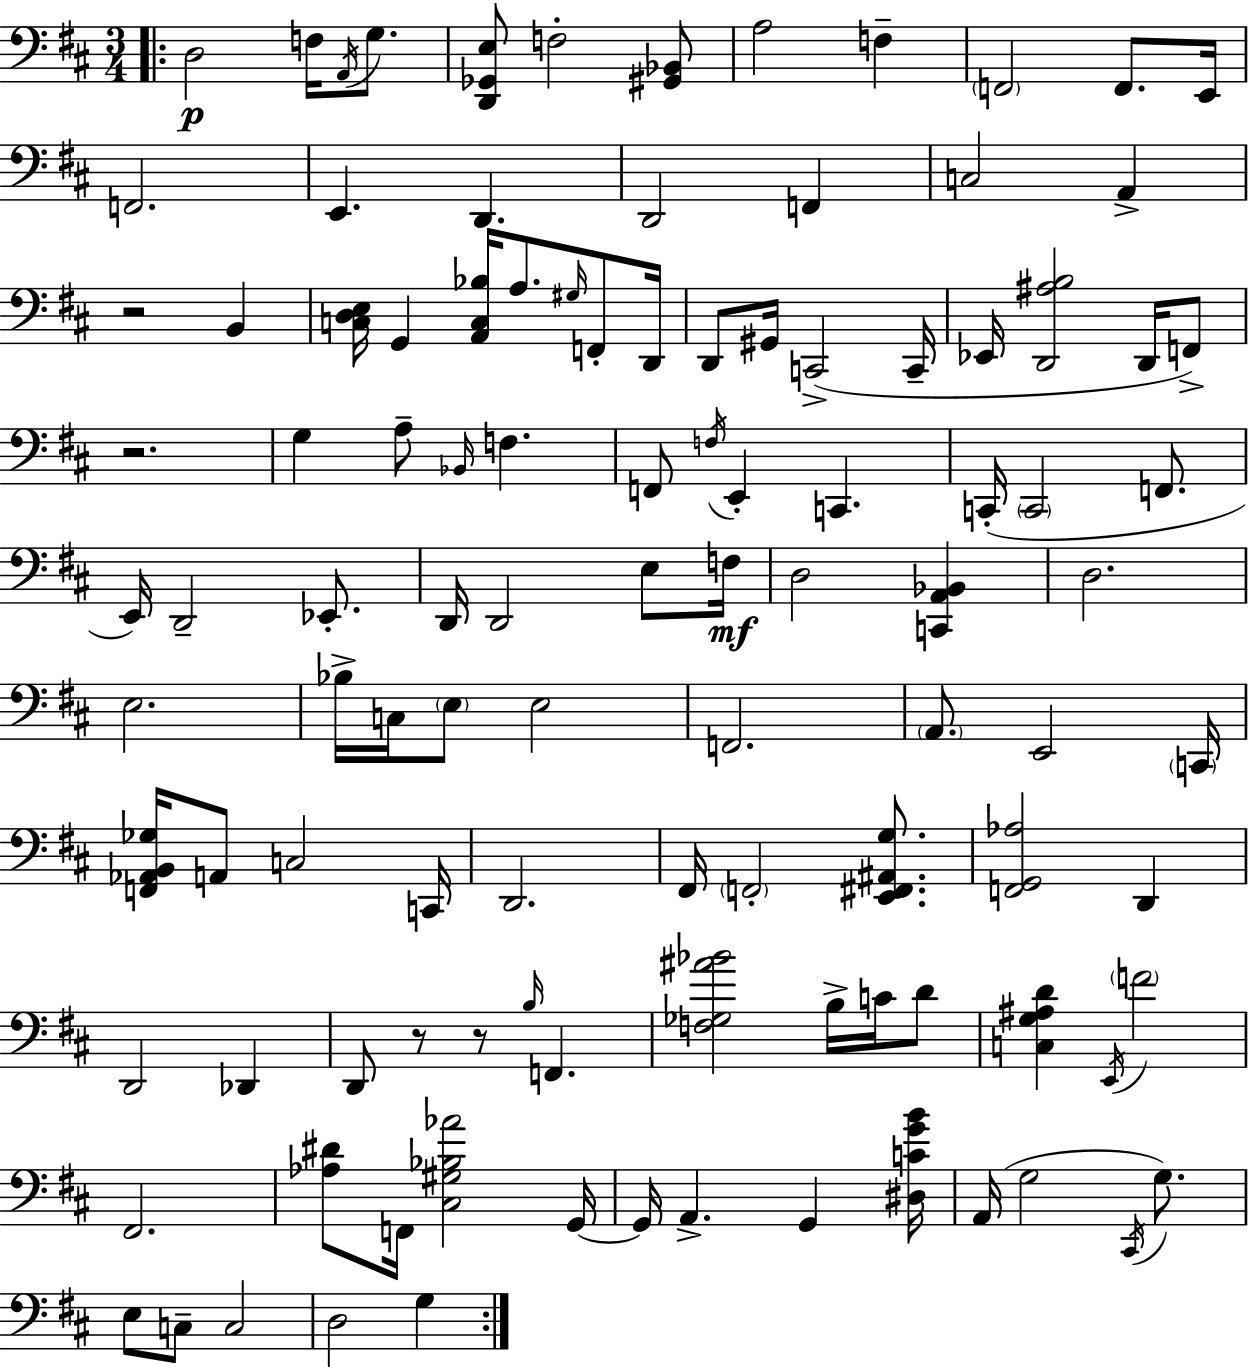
X:1
T:
M:3/4
L:1/8
K:D clef=bass
|: !p!D,4 =F,/2 {/A,,/2} G,3/2 | [D,,_G,,E,] .=F,4 [^G,,_B,,] | A,4 !tenuto!=F,2 | =F,,4 =F,,3/2 E,,/2 |
=F,,6 | E,,3 D,,3 | D,,4 =F,,2 | =C,4 !accent!A,,2 |
z4 B,,2 | [=C,D,E,]/2 G,,2 [A,,=C,_B,]/2 A,3/2 {^G,/2} .=F,, D,,/2 | D,, ^G,,/2 (!accent!=C,,4 !tenuto!=C,,/2 | _E,,/2 [D,,^A,B,]4 D,,/2 !accent!=F,,) |
z6 | G,2 !tenuto!A, {_B,,/2} =F,3 | =F,, {/=F,/2} .E,,2 =C,,3 | (.=C,,/2 =C,,4 =F,,3/2 |
E,,/2) !tenuto!D,,4 ._E,,3/2 | D,,/2 D,,4 E, !mf!=F,/2 | D,4 [=C,,A,,_B,,]2 | D,6 |
E,6 | !accent!_B,/2 =C,/2 E, E,4 | =F,,6 | A,,3/2 E,,4 =C,,/2 |
[=F,,_A,,B,,_G,]/2 =A,, =C,4 =C,,/2 | D,,6 | F,,/2 .=F,,4 [E,,^F,,^A,,G,]3/2 | [=F,,G,,_A,]4 D,,2 |
D,,4 _D,,2 | D,, z z {B,/2} =F,,3 | [=F,_G,^A_B]4 !accent!=B,/2 =C/2 D | [=C,G,^A,D]2 {/E,,/2} =F4 |
F,,6 | [_A,^D] =F,,/2 [C,^G,_B,_A]4 =G,,/2- | G,,/2 !accent!A,,3 G,,2 [^D,=CGB]/2 | (A,,/2 G,4 {/C,,/2} G,3/2) |
E, !tenuto!=C, =C,4 | D,4 G,2 :|